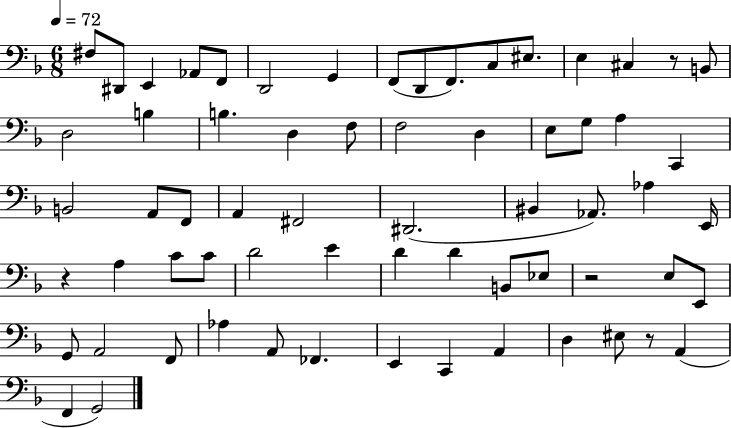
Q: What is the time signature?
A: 6/8